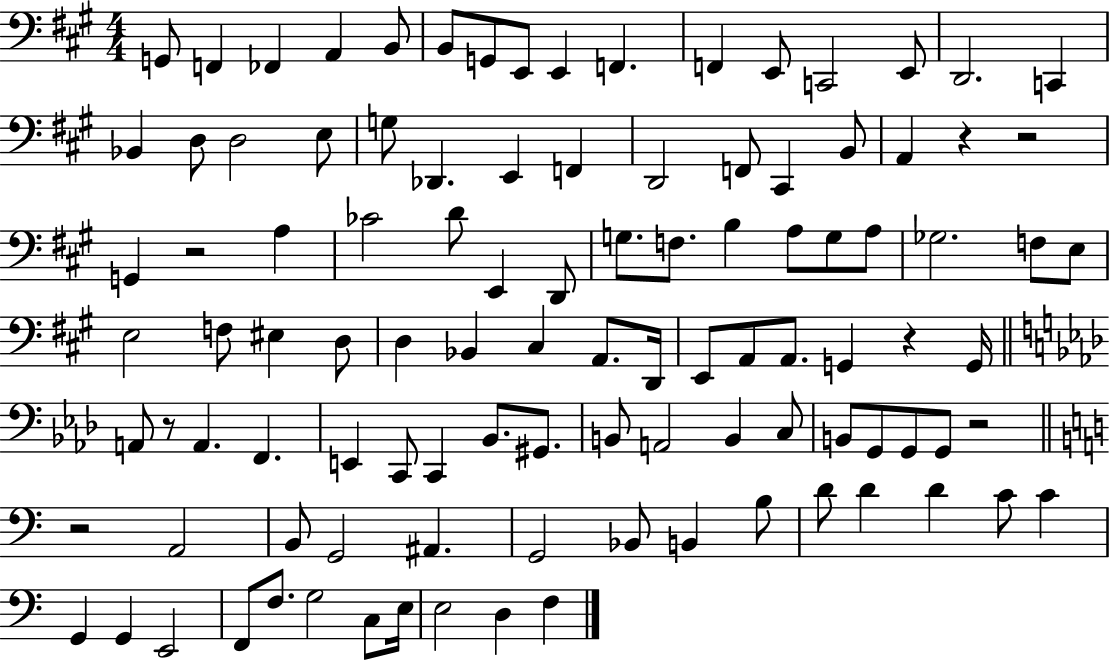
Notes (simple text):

G2/e F2/q Fb2/q A2/q B2/e B2/e G2/e E2/e E2/q F2/q. F2/q E2/e C2/h E2/e D2/h. C2/q Bb2/q D3/e D3/h E3/e G3/e Db2/q. E2/q F2/q D2/h F2/e C#2/q B2/e A2/q R/q R/h G2/q R/h A3/q Cb4/h D4/e E2/q D2/e G3/e. F3/e. B3/q A3/e G3/e A3/e Gb3/h. F3/e E3/e E3/h F3/e E#3/q D3/e D3/q Bb2/q C#3/q A2/e. D2/s E2/e A2/e A2/e. G2/q R/q G2/s A2/e R/e A2/q. F2/q. E2/q C2/e C2/q Bb2/e. G#2/e. B2/e A2/h B2/q C3/e B2/e G2/e G2/e G2/e R/h R/h A2/h B2/e G2/h A#2/q. G2/h Bb2/e B2/q B3/e D4/e D4/q D4/q C4/e C4/q G2/q G2/q E2/h F2/e F3/e. G3/h C3/e E3/s E3/h D3/q F3/q